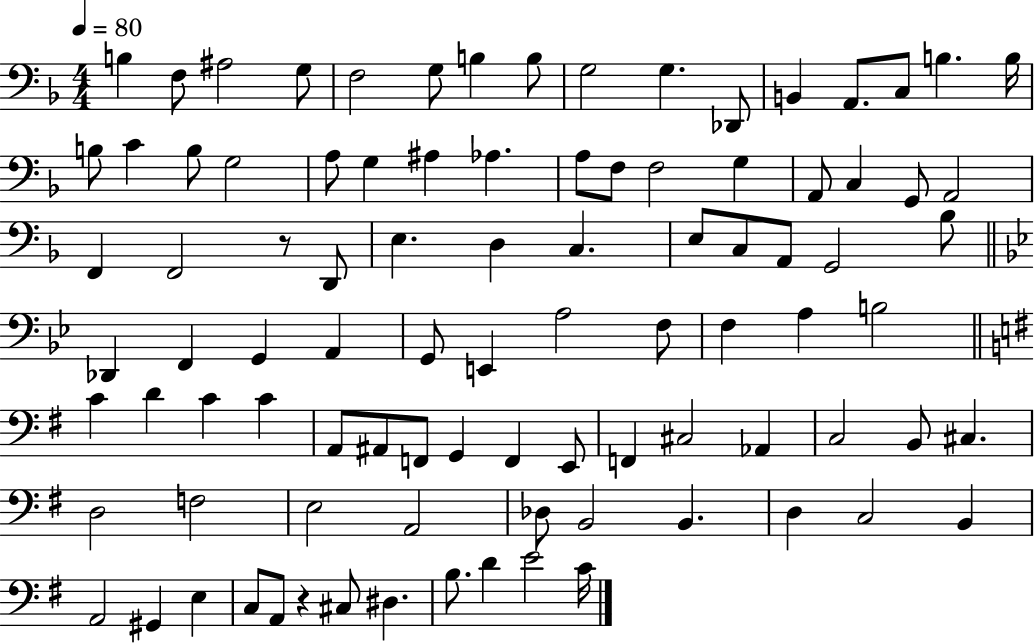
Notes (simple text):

B3/q F3/e A#3/h G3/e F3/h G3/e B3/q B3/e G3/h G3/q. Db2/e B2/q A2/e. C3/e B3/q. B3/s B3/e C4/q B3/e G3/h A3/e G3/q A#3/q Ab3/q. A3/e F3/e F3/h G3/q A2/e C3/q G2/e A2/h F2/q F2/h R/e D2/e E3/q. D3/q C3/q. E3/e C3/e A2/e G2/h Bb3/e Db2/q F2/q G2/q A2/q G2/e E2/q A3/h F3/e F3/q A3/q B3/h C4/q D4/q C4/q C4/q A2/e A#2/e F2/e G2/q F2/q E2/e F2/q C#3/h Ab2/q C3/h B2/e C#3/q. D3/h F3/h E3/h A2/h Db3/e B2/h B2/q. D3/q C3/h B2/q A2/h G#2/q E3/q C3/e A2/e R/q C#3/e D#3/q. B3/e. D4/q E4/h C4/s